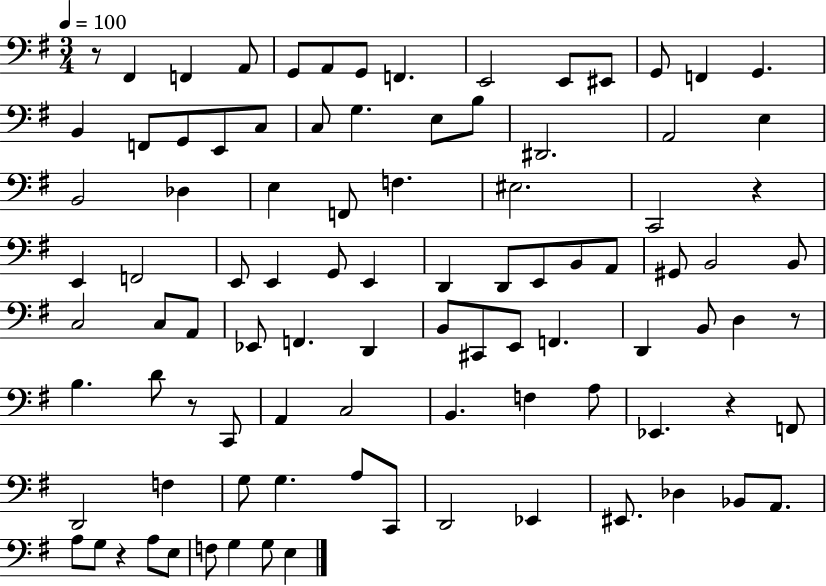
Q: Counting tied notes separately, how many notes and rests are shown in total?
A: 95